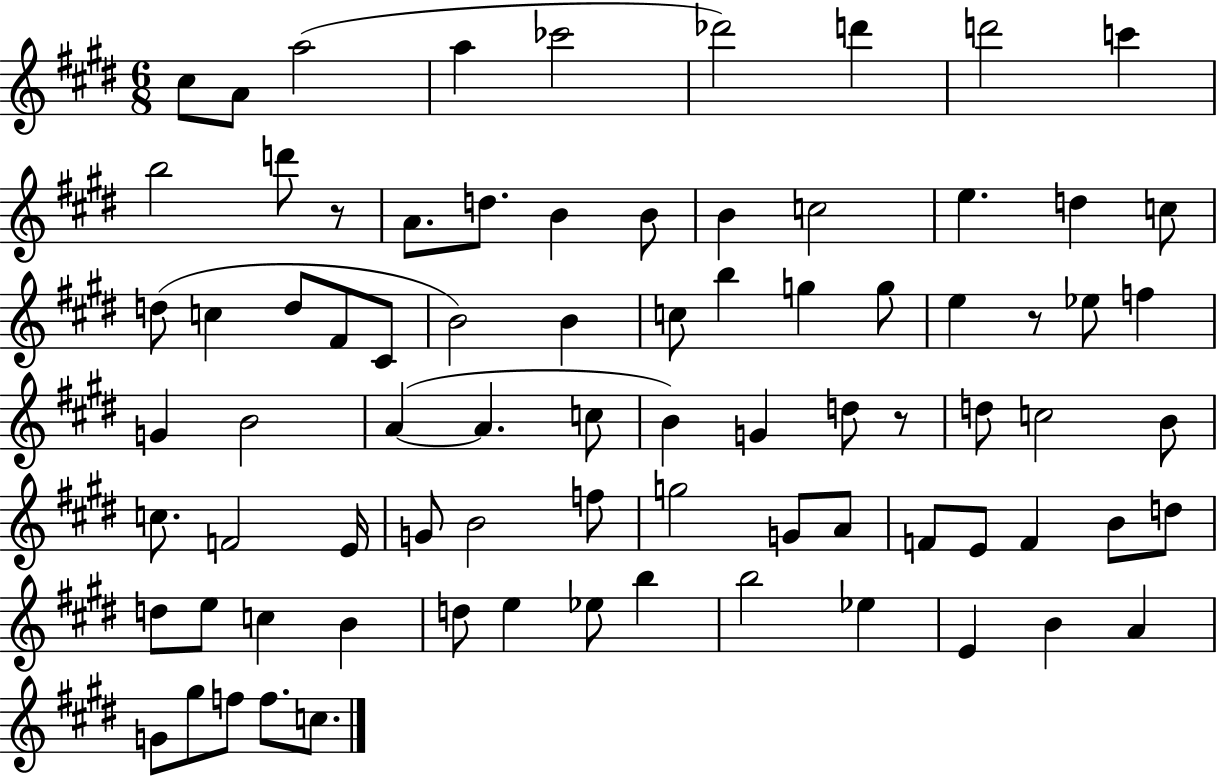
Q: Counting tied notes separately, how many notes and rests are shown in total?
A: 80